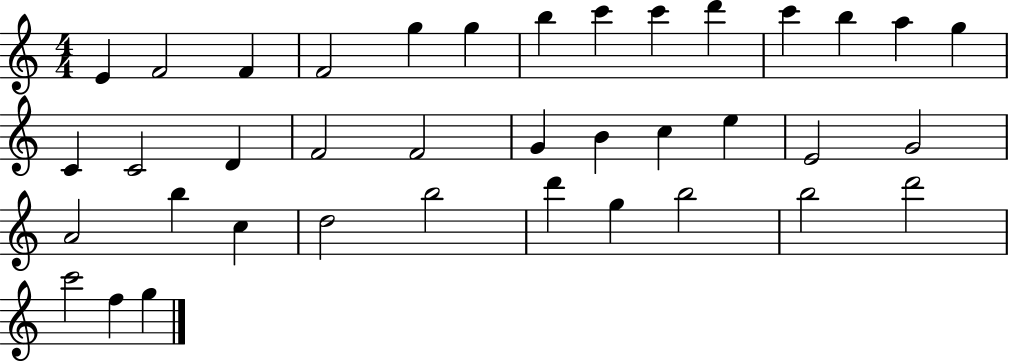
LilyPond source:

{
  \clef treble
  \numericTimeSignature
  \time 4/4
  \key c \major
  e'4 f'2 f'4 | f'2 g''4 g''4 | b''4 c'''4 c'''4 d'''4 | c'''4 b''4 a''4 g''4 | \break c'4 c'2 d'4 | f'2 f'2 | g'4 b'4 c''4 e''4 | e'2 g'2 | \break a'2 b''4 c''4 | d''2 b''2 | d'''4 g''4 b''2 | b''2 d'''2 | \break c'''2 f''4 g''4 | \bar "|."
}